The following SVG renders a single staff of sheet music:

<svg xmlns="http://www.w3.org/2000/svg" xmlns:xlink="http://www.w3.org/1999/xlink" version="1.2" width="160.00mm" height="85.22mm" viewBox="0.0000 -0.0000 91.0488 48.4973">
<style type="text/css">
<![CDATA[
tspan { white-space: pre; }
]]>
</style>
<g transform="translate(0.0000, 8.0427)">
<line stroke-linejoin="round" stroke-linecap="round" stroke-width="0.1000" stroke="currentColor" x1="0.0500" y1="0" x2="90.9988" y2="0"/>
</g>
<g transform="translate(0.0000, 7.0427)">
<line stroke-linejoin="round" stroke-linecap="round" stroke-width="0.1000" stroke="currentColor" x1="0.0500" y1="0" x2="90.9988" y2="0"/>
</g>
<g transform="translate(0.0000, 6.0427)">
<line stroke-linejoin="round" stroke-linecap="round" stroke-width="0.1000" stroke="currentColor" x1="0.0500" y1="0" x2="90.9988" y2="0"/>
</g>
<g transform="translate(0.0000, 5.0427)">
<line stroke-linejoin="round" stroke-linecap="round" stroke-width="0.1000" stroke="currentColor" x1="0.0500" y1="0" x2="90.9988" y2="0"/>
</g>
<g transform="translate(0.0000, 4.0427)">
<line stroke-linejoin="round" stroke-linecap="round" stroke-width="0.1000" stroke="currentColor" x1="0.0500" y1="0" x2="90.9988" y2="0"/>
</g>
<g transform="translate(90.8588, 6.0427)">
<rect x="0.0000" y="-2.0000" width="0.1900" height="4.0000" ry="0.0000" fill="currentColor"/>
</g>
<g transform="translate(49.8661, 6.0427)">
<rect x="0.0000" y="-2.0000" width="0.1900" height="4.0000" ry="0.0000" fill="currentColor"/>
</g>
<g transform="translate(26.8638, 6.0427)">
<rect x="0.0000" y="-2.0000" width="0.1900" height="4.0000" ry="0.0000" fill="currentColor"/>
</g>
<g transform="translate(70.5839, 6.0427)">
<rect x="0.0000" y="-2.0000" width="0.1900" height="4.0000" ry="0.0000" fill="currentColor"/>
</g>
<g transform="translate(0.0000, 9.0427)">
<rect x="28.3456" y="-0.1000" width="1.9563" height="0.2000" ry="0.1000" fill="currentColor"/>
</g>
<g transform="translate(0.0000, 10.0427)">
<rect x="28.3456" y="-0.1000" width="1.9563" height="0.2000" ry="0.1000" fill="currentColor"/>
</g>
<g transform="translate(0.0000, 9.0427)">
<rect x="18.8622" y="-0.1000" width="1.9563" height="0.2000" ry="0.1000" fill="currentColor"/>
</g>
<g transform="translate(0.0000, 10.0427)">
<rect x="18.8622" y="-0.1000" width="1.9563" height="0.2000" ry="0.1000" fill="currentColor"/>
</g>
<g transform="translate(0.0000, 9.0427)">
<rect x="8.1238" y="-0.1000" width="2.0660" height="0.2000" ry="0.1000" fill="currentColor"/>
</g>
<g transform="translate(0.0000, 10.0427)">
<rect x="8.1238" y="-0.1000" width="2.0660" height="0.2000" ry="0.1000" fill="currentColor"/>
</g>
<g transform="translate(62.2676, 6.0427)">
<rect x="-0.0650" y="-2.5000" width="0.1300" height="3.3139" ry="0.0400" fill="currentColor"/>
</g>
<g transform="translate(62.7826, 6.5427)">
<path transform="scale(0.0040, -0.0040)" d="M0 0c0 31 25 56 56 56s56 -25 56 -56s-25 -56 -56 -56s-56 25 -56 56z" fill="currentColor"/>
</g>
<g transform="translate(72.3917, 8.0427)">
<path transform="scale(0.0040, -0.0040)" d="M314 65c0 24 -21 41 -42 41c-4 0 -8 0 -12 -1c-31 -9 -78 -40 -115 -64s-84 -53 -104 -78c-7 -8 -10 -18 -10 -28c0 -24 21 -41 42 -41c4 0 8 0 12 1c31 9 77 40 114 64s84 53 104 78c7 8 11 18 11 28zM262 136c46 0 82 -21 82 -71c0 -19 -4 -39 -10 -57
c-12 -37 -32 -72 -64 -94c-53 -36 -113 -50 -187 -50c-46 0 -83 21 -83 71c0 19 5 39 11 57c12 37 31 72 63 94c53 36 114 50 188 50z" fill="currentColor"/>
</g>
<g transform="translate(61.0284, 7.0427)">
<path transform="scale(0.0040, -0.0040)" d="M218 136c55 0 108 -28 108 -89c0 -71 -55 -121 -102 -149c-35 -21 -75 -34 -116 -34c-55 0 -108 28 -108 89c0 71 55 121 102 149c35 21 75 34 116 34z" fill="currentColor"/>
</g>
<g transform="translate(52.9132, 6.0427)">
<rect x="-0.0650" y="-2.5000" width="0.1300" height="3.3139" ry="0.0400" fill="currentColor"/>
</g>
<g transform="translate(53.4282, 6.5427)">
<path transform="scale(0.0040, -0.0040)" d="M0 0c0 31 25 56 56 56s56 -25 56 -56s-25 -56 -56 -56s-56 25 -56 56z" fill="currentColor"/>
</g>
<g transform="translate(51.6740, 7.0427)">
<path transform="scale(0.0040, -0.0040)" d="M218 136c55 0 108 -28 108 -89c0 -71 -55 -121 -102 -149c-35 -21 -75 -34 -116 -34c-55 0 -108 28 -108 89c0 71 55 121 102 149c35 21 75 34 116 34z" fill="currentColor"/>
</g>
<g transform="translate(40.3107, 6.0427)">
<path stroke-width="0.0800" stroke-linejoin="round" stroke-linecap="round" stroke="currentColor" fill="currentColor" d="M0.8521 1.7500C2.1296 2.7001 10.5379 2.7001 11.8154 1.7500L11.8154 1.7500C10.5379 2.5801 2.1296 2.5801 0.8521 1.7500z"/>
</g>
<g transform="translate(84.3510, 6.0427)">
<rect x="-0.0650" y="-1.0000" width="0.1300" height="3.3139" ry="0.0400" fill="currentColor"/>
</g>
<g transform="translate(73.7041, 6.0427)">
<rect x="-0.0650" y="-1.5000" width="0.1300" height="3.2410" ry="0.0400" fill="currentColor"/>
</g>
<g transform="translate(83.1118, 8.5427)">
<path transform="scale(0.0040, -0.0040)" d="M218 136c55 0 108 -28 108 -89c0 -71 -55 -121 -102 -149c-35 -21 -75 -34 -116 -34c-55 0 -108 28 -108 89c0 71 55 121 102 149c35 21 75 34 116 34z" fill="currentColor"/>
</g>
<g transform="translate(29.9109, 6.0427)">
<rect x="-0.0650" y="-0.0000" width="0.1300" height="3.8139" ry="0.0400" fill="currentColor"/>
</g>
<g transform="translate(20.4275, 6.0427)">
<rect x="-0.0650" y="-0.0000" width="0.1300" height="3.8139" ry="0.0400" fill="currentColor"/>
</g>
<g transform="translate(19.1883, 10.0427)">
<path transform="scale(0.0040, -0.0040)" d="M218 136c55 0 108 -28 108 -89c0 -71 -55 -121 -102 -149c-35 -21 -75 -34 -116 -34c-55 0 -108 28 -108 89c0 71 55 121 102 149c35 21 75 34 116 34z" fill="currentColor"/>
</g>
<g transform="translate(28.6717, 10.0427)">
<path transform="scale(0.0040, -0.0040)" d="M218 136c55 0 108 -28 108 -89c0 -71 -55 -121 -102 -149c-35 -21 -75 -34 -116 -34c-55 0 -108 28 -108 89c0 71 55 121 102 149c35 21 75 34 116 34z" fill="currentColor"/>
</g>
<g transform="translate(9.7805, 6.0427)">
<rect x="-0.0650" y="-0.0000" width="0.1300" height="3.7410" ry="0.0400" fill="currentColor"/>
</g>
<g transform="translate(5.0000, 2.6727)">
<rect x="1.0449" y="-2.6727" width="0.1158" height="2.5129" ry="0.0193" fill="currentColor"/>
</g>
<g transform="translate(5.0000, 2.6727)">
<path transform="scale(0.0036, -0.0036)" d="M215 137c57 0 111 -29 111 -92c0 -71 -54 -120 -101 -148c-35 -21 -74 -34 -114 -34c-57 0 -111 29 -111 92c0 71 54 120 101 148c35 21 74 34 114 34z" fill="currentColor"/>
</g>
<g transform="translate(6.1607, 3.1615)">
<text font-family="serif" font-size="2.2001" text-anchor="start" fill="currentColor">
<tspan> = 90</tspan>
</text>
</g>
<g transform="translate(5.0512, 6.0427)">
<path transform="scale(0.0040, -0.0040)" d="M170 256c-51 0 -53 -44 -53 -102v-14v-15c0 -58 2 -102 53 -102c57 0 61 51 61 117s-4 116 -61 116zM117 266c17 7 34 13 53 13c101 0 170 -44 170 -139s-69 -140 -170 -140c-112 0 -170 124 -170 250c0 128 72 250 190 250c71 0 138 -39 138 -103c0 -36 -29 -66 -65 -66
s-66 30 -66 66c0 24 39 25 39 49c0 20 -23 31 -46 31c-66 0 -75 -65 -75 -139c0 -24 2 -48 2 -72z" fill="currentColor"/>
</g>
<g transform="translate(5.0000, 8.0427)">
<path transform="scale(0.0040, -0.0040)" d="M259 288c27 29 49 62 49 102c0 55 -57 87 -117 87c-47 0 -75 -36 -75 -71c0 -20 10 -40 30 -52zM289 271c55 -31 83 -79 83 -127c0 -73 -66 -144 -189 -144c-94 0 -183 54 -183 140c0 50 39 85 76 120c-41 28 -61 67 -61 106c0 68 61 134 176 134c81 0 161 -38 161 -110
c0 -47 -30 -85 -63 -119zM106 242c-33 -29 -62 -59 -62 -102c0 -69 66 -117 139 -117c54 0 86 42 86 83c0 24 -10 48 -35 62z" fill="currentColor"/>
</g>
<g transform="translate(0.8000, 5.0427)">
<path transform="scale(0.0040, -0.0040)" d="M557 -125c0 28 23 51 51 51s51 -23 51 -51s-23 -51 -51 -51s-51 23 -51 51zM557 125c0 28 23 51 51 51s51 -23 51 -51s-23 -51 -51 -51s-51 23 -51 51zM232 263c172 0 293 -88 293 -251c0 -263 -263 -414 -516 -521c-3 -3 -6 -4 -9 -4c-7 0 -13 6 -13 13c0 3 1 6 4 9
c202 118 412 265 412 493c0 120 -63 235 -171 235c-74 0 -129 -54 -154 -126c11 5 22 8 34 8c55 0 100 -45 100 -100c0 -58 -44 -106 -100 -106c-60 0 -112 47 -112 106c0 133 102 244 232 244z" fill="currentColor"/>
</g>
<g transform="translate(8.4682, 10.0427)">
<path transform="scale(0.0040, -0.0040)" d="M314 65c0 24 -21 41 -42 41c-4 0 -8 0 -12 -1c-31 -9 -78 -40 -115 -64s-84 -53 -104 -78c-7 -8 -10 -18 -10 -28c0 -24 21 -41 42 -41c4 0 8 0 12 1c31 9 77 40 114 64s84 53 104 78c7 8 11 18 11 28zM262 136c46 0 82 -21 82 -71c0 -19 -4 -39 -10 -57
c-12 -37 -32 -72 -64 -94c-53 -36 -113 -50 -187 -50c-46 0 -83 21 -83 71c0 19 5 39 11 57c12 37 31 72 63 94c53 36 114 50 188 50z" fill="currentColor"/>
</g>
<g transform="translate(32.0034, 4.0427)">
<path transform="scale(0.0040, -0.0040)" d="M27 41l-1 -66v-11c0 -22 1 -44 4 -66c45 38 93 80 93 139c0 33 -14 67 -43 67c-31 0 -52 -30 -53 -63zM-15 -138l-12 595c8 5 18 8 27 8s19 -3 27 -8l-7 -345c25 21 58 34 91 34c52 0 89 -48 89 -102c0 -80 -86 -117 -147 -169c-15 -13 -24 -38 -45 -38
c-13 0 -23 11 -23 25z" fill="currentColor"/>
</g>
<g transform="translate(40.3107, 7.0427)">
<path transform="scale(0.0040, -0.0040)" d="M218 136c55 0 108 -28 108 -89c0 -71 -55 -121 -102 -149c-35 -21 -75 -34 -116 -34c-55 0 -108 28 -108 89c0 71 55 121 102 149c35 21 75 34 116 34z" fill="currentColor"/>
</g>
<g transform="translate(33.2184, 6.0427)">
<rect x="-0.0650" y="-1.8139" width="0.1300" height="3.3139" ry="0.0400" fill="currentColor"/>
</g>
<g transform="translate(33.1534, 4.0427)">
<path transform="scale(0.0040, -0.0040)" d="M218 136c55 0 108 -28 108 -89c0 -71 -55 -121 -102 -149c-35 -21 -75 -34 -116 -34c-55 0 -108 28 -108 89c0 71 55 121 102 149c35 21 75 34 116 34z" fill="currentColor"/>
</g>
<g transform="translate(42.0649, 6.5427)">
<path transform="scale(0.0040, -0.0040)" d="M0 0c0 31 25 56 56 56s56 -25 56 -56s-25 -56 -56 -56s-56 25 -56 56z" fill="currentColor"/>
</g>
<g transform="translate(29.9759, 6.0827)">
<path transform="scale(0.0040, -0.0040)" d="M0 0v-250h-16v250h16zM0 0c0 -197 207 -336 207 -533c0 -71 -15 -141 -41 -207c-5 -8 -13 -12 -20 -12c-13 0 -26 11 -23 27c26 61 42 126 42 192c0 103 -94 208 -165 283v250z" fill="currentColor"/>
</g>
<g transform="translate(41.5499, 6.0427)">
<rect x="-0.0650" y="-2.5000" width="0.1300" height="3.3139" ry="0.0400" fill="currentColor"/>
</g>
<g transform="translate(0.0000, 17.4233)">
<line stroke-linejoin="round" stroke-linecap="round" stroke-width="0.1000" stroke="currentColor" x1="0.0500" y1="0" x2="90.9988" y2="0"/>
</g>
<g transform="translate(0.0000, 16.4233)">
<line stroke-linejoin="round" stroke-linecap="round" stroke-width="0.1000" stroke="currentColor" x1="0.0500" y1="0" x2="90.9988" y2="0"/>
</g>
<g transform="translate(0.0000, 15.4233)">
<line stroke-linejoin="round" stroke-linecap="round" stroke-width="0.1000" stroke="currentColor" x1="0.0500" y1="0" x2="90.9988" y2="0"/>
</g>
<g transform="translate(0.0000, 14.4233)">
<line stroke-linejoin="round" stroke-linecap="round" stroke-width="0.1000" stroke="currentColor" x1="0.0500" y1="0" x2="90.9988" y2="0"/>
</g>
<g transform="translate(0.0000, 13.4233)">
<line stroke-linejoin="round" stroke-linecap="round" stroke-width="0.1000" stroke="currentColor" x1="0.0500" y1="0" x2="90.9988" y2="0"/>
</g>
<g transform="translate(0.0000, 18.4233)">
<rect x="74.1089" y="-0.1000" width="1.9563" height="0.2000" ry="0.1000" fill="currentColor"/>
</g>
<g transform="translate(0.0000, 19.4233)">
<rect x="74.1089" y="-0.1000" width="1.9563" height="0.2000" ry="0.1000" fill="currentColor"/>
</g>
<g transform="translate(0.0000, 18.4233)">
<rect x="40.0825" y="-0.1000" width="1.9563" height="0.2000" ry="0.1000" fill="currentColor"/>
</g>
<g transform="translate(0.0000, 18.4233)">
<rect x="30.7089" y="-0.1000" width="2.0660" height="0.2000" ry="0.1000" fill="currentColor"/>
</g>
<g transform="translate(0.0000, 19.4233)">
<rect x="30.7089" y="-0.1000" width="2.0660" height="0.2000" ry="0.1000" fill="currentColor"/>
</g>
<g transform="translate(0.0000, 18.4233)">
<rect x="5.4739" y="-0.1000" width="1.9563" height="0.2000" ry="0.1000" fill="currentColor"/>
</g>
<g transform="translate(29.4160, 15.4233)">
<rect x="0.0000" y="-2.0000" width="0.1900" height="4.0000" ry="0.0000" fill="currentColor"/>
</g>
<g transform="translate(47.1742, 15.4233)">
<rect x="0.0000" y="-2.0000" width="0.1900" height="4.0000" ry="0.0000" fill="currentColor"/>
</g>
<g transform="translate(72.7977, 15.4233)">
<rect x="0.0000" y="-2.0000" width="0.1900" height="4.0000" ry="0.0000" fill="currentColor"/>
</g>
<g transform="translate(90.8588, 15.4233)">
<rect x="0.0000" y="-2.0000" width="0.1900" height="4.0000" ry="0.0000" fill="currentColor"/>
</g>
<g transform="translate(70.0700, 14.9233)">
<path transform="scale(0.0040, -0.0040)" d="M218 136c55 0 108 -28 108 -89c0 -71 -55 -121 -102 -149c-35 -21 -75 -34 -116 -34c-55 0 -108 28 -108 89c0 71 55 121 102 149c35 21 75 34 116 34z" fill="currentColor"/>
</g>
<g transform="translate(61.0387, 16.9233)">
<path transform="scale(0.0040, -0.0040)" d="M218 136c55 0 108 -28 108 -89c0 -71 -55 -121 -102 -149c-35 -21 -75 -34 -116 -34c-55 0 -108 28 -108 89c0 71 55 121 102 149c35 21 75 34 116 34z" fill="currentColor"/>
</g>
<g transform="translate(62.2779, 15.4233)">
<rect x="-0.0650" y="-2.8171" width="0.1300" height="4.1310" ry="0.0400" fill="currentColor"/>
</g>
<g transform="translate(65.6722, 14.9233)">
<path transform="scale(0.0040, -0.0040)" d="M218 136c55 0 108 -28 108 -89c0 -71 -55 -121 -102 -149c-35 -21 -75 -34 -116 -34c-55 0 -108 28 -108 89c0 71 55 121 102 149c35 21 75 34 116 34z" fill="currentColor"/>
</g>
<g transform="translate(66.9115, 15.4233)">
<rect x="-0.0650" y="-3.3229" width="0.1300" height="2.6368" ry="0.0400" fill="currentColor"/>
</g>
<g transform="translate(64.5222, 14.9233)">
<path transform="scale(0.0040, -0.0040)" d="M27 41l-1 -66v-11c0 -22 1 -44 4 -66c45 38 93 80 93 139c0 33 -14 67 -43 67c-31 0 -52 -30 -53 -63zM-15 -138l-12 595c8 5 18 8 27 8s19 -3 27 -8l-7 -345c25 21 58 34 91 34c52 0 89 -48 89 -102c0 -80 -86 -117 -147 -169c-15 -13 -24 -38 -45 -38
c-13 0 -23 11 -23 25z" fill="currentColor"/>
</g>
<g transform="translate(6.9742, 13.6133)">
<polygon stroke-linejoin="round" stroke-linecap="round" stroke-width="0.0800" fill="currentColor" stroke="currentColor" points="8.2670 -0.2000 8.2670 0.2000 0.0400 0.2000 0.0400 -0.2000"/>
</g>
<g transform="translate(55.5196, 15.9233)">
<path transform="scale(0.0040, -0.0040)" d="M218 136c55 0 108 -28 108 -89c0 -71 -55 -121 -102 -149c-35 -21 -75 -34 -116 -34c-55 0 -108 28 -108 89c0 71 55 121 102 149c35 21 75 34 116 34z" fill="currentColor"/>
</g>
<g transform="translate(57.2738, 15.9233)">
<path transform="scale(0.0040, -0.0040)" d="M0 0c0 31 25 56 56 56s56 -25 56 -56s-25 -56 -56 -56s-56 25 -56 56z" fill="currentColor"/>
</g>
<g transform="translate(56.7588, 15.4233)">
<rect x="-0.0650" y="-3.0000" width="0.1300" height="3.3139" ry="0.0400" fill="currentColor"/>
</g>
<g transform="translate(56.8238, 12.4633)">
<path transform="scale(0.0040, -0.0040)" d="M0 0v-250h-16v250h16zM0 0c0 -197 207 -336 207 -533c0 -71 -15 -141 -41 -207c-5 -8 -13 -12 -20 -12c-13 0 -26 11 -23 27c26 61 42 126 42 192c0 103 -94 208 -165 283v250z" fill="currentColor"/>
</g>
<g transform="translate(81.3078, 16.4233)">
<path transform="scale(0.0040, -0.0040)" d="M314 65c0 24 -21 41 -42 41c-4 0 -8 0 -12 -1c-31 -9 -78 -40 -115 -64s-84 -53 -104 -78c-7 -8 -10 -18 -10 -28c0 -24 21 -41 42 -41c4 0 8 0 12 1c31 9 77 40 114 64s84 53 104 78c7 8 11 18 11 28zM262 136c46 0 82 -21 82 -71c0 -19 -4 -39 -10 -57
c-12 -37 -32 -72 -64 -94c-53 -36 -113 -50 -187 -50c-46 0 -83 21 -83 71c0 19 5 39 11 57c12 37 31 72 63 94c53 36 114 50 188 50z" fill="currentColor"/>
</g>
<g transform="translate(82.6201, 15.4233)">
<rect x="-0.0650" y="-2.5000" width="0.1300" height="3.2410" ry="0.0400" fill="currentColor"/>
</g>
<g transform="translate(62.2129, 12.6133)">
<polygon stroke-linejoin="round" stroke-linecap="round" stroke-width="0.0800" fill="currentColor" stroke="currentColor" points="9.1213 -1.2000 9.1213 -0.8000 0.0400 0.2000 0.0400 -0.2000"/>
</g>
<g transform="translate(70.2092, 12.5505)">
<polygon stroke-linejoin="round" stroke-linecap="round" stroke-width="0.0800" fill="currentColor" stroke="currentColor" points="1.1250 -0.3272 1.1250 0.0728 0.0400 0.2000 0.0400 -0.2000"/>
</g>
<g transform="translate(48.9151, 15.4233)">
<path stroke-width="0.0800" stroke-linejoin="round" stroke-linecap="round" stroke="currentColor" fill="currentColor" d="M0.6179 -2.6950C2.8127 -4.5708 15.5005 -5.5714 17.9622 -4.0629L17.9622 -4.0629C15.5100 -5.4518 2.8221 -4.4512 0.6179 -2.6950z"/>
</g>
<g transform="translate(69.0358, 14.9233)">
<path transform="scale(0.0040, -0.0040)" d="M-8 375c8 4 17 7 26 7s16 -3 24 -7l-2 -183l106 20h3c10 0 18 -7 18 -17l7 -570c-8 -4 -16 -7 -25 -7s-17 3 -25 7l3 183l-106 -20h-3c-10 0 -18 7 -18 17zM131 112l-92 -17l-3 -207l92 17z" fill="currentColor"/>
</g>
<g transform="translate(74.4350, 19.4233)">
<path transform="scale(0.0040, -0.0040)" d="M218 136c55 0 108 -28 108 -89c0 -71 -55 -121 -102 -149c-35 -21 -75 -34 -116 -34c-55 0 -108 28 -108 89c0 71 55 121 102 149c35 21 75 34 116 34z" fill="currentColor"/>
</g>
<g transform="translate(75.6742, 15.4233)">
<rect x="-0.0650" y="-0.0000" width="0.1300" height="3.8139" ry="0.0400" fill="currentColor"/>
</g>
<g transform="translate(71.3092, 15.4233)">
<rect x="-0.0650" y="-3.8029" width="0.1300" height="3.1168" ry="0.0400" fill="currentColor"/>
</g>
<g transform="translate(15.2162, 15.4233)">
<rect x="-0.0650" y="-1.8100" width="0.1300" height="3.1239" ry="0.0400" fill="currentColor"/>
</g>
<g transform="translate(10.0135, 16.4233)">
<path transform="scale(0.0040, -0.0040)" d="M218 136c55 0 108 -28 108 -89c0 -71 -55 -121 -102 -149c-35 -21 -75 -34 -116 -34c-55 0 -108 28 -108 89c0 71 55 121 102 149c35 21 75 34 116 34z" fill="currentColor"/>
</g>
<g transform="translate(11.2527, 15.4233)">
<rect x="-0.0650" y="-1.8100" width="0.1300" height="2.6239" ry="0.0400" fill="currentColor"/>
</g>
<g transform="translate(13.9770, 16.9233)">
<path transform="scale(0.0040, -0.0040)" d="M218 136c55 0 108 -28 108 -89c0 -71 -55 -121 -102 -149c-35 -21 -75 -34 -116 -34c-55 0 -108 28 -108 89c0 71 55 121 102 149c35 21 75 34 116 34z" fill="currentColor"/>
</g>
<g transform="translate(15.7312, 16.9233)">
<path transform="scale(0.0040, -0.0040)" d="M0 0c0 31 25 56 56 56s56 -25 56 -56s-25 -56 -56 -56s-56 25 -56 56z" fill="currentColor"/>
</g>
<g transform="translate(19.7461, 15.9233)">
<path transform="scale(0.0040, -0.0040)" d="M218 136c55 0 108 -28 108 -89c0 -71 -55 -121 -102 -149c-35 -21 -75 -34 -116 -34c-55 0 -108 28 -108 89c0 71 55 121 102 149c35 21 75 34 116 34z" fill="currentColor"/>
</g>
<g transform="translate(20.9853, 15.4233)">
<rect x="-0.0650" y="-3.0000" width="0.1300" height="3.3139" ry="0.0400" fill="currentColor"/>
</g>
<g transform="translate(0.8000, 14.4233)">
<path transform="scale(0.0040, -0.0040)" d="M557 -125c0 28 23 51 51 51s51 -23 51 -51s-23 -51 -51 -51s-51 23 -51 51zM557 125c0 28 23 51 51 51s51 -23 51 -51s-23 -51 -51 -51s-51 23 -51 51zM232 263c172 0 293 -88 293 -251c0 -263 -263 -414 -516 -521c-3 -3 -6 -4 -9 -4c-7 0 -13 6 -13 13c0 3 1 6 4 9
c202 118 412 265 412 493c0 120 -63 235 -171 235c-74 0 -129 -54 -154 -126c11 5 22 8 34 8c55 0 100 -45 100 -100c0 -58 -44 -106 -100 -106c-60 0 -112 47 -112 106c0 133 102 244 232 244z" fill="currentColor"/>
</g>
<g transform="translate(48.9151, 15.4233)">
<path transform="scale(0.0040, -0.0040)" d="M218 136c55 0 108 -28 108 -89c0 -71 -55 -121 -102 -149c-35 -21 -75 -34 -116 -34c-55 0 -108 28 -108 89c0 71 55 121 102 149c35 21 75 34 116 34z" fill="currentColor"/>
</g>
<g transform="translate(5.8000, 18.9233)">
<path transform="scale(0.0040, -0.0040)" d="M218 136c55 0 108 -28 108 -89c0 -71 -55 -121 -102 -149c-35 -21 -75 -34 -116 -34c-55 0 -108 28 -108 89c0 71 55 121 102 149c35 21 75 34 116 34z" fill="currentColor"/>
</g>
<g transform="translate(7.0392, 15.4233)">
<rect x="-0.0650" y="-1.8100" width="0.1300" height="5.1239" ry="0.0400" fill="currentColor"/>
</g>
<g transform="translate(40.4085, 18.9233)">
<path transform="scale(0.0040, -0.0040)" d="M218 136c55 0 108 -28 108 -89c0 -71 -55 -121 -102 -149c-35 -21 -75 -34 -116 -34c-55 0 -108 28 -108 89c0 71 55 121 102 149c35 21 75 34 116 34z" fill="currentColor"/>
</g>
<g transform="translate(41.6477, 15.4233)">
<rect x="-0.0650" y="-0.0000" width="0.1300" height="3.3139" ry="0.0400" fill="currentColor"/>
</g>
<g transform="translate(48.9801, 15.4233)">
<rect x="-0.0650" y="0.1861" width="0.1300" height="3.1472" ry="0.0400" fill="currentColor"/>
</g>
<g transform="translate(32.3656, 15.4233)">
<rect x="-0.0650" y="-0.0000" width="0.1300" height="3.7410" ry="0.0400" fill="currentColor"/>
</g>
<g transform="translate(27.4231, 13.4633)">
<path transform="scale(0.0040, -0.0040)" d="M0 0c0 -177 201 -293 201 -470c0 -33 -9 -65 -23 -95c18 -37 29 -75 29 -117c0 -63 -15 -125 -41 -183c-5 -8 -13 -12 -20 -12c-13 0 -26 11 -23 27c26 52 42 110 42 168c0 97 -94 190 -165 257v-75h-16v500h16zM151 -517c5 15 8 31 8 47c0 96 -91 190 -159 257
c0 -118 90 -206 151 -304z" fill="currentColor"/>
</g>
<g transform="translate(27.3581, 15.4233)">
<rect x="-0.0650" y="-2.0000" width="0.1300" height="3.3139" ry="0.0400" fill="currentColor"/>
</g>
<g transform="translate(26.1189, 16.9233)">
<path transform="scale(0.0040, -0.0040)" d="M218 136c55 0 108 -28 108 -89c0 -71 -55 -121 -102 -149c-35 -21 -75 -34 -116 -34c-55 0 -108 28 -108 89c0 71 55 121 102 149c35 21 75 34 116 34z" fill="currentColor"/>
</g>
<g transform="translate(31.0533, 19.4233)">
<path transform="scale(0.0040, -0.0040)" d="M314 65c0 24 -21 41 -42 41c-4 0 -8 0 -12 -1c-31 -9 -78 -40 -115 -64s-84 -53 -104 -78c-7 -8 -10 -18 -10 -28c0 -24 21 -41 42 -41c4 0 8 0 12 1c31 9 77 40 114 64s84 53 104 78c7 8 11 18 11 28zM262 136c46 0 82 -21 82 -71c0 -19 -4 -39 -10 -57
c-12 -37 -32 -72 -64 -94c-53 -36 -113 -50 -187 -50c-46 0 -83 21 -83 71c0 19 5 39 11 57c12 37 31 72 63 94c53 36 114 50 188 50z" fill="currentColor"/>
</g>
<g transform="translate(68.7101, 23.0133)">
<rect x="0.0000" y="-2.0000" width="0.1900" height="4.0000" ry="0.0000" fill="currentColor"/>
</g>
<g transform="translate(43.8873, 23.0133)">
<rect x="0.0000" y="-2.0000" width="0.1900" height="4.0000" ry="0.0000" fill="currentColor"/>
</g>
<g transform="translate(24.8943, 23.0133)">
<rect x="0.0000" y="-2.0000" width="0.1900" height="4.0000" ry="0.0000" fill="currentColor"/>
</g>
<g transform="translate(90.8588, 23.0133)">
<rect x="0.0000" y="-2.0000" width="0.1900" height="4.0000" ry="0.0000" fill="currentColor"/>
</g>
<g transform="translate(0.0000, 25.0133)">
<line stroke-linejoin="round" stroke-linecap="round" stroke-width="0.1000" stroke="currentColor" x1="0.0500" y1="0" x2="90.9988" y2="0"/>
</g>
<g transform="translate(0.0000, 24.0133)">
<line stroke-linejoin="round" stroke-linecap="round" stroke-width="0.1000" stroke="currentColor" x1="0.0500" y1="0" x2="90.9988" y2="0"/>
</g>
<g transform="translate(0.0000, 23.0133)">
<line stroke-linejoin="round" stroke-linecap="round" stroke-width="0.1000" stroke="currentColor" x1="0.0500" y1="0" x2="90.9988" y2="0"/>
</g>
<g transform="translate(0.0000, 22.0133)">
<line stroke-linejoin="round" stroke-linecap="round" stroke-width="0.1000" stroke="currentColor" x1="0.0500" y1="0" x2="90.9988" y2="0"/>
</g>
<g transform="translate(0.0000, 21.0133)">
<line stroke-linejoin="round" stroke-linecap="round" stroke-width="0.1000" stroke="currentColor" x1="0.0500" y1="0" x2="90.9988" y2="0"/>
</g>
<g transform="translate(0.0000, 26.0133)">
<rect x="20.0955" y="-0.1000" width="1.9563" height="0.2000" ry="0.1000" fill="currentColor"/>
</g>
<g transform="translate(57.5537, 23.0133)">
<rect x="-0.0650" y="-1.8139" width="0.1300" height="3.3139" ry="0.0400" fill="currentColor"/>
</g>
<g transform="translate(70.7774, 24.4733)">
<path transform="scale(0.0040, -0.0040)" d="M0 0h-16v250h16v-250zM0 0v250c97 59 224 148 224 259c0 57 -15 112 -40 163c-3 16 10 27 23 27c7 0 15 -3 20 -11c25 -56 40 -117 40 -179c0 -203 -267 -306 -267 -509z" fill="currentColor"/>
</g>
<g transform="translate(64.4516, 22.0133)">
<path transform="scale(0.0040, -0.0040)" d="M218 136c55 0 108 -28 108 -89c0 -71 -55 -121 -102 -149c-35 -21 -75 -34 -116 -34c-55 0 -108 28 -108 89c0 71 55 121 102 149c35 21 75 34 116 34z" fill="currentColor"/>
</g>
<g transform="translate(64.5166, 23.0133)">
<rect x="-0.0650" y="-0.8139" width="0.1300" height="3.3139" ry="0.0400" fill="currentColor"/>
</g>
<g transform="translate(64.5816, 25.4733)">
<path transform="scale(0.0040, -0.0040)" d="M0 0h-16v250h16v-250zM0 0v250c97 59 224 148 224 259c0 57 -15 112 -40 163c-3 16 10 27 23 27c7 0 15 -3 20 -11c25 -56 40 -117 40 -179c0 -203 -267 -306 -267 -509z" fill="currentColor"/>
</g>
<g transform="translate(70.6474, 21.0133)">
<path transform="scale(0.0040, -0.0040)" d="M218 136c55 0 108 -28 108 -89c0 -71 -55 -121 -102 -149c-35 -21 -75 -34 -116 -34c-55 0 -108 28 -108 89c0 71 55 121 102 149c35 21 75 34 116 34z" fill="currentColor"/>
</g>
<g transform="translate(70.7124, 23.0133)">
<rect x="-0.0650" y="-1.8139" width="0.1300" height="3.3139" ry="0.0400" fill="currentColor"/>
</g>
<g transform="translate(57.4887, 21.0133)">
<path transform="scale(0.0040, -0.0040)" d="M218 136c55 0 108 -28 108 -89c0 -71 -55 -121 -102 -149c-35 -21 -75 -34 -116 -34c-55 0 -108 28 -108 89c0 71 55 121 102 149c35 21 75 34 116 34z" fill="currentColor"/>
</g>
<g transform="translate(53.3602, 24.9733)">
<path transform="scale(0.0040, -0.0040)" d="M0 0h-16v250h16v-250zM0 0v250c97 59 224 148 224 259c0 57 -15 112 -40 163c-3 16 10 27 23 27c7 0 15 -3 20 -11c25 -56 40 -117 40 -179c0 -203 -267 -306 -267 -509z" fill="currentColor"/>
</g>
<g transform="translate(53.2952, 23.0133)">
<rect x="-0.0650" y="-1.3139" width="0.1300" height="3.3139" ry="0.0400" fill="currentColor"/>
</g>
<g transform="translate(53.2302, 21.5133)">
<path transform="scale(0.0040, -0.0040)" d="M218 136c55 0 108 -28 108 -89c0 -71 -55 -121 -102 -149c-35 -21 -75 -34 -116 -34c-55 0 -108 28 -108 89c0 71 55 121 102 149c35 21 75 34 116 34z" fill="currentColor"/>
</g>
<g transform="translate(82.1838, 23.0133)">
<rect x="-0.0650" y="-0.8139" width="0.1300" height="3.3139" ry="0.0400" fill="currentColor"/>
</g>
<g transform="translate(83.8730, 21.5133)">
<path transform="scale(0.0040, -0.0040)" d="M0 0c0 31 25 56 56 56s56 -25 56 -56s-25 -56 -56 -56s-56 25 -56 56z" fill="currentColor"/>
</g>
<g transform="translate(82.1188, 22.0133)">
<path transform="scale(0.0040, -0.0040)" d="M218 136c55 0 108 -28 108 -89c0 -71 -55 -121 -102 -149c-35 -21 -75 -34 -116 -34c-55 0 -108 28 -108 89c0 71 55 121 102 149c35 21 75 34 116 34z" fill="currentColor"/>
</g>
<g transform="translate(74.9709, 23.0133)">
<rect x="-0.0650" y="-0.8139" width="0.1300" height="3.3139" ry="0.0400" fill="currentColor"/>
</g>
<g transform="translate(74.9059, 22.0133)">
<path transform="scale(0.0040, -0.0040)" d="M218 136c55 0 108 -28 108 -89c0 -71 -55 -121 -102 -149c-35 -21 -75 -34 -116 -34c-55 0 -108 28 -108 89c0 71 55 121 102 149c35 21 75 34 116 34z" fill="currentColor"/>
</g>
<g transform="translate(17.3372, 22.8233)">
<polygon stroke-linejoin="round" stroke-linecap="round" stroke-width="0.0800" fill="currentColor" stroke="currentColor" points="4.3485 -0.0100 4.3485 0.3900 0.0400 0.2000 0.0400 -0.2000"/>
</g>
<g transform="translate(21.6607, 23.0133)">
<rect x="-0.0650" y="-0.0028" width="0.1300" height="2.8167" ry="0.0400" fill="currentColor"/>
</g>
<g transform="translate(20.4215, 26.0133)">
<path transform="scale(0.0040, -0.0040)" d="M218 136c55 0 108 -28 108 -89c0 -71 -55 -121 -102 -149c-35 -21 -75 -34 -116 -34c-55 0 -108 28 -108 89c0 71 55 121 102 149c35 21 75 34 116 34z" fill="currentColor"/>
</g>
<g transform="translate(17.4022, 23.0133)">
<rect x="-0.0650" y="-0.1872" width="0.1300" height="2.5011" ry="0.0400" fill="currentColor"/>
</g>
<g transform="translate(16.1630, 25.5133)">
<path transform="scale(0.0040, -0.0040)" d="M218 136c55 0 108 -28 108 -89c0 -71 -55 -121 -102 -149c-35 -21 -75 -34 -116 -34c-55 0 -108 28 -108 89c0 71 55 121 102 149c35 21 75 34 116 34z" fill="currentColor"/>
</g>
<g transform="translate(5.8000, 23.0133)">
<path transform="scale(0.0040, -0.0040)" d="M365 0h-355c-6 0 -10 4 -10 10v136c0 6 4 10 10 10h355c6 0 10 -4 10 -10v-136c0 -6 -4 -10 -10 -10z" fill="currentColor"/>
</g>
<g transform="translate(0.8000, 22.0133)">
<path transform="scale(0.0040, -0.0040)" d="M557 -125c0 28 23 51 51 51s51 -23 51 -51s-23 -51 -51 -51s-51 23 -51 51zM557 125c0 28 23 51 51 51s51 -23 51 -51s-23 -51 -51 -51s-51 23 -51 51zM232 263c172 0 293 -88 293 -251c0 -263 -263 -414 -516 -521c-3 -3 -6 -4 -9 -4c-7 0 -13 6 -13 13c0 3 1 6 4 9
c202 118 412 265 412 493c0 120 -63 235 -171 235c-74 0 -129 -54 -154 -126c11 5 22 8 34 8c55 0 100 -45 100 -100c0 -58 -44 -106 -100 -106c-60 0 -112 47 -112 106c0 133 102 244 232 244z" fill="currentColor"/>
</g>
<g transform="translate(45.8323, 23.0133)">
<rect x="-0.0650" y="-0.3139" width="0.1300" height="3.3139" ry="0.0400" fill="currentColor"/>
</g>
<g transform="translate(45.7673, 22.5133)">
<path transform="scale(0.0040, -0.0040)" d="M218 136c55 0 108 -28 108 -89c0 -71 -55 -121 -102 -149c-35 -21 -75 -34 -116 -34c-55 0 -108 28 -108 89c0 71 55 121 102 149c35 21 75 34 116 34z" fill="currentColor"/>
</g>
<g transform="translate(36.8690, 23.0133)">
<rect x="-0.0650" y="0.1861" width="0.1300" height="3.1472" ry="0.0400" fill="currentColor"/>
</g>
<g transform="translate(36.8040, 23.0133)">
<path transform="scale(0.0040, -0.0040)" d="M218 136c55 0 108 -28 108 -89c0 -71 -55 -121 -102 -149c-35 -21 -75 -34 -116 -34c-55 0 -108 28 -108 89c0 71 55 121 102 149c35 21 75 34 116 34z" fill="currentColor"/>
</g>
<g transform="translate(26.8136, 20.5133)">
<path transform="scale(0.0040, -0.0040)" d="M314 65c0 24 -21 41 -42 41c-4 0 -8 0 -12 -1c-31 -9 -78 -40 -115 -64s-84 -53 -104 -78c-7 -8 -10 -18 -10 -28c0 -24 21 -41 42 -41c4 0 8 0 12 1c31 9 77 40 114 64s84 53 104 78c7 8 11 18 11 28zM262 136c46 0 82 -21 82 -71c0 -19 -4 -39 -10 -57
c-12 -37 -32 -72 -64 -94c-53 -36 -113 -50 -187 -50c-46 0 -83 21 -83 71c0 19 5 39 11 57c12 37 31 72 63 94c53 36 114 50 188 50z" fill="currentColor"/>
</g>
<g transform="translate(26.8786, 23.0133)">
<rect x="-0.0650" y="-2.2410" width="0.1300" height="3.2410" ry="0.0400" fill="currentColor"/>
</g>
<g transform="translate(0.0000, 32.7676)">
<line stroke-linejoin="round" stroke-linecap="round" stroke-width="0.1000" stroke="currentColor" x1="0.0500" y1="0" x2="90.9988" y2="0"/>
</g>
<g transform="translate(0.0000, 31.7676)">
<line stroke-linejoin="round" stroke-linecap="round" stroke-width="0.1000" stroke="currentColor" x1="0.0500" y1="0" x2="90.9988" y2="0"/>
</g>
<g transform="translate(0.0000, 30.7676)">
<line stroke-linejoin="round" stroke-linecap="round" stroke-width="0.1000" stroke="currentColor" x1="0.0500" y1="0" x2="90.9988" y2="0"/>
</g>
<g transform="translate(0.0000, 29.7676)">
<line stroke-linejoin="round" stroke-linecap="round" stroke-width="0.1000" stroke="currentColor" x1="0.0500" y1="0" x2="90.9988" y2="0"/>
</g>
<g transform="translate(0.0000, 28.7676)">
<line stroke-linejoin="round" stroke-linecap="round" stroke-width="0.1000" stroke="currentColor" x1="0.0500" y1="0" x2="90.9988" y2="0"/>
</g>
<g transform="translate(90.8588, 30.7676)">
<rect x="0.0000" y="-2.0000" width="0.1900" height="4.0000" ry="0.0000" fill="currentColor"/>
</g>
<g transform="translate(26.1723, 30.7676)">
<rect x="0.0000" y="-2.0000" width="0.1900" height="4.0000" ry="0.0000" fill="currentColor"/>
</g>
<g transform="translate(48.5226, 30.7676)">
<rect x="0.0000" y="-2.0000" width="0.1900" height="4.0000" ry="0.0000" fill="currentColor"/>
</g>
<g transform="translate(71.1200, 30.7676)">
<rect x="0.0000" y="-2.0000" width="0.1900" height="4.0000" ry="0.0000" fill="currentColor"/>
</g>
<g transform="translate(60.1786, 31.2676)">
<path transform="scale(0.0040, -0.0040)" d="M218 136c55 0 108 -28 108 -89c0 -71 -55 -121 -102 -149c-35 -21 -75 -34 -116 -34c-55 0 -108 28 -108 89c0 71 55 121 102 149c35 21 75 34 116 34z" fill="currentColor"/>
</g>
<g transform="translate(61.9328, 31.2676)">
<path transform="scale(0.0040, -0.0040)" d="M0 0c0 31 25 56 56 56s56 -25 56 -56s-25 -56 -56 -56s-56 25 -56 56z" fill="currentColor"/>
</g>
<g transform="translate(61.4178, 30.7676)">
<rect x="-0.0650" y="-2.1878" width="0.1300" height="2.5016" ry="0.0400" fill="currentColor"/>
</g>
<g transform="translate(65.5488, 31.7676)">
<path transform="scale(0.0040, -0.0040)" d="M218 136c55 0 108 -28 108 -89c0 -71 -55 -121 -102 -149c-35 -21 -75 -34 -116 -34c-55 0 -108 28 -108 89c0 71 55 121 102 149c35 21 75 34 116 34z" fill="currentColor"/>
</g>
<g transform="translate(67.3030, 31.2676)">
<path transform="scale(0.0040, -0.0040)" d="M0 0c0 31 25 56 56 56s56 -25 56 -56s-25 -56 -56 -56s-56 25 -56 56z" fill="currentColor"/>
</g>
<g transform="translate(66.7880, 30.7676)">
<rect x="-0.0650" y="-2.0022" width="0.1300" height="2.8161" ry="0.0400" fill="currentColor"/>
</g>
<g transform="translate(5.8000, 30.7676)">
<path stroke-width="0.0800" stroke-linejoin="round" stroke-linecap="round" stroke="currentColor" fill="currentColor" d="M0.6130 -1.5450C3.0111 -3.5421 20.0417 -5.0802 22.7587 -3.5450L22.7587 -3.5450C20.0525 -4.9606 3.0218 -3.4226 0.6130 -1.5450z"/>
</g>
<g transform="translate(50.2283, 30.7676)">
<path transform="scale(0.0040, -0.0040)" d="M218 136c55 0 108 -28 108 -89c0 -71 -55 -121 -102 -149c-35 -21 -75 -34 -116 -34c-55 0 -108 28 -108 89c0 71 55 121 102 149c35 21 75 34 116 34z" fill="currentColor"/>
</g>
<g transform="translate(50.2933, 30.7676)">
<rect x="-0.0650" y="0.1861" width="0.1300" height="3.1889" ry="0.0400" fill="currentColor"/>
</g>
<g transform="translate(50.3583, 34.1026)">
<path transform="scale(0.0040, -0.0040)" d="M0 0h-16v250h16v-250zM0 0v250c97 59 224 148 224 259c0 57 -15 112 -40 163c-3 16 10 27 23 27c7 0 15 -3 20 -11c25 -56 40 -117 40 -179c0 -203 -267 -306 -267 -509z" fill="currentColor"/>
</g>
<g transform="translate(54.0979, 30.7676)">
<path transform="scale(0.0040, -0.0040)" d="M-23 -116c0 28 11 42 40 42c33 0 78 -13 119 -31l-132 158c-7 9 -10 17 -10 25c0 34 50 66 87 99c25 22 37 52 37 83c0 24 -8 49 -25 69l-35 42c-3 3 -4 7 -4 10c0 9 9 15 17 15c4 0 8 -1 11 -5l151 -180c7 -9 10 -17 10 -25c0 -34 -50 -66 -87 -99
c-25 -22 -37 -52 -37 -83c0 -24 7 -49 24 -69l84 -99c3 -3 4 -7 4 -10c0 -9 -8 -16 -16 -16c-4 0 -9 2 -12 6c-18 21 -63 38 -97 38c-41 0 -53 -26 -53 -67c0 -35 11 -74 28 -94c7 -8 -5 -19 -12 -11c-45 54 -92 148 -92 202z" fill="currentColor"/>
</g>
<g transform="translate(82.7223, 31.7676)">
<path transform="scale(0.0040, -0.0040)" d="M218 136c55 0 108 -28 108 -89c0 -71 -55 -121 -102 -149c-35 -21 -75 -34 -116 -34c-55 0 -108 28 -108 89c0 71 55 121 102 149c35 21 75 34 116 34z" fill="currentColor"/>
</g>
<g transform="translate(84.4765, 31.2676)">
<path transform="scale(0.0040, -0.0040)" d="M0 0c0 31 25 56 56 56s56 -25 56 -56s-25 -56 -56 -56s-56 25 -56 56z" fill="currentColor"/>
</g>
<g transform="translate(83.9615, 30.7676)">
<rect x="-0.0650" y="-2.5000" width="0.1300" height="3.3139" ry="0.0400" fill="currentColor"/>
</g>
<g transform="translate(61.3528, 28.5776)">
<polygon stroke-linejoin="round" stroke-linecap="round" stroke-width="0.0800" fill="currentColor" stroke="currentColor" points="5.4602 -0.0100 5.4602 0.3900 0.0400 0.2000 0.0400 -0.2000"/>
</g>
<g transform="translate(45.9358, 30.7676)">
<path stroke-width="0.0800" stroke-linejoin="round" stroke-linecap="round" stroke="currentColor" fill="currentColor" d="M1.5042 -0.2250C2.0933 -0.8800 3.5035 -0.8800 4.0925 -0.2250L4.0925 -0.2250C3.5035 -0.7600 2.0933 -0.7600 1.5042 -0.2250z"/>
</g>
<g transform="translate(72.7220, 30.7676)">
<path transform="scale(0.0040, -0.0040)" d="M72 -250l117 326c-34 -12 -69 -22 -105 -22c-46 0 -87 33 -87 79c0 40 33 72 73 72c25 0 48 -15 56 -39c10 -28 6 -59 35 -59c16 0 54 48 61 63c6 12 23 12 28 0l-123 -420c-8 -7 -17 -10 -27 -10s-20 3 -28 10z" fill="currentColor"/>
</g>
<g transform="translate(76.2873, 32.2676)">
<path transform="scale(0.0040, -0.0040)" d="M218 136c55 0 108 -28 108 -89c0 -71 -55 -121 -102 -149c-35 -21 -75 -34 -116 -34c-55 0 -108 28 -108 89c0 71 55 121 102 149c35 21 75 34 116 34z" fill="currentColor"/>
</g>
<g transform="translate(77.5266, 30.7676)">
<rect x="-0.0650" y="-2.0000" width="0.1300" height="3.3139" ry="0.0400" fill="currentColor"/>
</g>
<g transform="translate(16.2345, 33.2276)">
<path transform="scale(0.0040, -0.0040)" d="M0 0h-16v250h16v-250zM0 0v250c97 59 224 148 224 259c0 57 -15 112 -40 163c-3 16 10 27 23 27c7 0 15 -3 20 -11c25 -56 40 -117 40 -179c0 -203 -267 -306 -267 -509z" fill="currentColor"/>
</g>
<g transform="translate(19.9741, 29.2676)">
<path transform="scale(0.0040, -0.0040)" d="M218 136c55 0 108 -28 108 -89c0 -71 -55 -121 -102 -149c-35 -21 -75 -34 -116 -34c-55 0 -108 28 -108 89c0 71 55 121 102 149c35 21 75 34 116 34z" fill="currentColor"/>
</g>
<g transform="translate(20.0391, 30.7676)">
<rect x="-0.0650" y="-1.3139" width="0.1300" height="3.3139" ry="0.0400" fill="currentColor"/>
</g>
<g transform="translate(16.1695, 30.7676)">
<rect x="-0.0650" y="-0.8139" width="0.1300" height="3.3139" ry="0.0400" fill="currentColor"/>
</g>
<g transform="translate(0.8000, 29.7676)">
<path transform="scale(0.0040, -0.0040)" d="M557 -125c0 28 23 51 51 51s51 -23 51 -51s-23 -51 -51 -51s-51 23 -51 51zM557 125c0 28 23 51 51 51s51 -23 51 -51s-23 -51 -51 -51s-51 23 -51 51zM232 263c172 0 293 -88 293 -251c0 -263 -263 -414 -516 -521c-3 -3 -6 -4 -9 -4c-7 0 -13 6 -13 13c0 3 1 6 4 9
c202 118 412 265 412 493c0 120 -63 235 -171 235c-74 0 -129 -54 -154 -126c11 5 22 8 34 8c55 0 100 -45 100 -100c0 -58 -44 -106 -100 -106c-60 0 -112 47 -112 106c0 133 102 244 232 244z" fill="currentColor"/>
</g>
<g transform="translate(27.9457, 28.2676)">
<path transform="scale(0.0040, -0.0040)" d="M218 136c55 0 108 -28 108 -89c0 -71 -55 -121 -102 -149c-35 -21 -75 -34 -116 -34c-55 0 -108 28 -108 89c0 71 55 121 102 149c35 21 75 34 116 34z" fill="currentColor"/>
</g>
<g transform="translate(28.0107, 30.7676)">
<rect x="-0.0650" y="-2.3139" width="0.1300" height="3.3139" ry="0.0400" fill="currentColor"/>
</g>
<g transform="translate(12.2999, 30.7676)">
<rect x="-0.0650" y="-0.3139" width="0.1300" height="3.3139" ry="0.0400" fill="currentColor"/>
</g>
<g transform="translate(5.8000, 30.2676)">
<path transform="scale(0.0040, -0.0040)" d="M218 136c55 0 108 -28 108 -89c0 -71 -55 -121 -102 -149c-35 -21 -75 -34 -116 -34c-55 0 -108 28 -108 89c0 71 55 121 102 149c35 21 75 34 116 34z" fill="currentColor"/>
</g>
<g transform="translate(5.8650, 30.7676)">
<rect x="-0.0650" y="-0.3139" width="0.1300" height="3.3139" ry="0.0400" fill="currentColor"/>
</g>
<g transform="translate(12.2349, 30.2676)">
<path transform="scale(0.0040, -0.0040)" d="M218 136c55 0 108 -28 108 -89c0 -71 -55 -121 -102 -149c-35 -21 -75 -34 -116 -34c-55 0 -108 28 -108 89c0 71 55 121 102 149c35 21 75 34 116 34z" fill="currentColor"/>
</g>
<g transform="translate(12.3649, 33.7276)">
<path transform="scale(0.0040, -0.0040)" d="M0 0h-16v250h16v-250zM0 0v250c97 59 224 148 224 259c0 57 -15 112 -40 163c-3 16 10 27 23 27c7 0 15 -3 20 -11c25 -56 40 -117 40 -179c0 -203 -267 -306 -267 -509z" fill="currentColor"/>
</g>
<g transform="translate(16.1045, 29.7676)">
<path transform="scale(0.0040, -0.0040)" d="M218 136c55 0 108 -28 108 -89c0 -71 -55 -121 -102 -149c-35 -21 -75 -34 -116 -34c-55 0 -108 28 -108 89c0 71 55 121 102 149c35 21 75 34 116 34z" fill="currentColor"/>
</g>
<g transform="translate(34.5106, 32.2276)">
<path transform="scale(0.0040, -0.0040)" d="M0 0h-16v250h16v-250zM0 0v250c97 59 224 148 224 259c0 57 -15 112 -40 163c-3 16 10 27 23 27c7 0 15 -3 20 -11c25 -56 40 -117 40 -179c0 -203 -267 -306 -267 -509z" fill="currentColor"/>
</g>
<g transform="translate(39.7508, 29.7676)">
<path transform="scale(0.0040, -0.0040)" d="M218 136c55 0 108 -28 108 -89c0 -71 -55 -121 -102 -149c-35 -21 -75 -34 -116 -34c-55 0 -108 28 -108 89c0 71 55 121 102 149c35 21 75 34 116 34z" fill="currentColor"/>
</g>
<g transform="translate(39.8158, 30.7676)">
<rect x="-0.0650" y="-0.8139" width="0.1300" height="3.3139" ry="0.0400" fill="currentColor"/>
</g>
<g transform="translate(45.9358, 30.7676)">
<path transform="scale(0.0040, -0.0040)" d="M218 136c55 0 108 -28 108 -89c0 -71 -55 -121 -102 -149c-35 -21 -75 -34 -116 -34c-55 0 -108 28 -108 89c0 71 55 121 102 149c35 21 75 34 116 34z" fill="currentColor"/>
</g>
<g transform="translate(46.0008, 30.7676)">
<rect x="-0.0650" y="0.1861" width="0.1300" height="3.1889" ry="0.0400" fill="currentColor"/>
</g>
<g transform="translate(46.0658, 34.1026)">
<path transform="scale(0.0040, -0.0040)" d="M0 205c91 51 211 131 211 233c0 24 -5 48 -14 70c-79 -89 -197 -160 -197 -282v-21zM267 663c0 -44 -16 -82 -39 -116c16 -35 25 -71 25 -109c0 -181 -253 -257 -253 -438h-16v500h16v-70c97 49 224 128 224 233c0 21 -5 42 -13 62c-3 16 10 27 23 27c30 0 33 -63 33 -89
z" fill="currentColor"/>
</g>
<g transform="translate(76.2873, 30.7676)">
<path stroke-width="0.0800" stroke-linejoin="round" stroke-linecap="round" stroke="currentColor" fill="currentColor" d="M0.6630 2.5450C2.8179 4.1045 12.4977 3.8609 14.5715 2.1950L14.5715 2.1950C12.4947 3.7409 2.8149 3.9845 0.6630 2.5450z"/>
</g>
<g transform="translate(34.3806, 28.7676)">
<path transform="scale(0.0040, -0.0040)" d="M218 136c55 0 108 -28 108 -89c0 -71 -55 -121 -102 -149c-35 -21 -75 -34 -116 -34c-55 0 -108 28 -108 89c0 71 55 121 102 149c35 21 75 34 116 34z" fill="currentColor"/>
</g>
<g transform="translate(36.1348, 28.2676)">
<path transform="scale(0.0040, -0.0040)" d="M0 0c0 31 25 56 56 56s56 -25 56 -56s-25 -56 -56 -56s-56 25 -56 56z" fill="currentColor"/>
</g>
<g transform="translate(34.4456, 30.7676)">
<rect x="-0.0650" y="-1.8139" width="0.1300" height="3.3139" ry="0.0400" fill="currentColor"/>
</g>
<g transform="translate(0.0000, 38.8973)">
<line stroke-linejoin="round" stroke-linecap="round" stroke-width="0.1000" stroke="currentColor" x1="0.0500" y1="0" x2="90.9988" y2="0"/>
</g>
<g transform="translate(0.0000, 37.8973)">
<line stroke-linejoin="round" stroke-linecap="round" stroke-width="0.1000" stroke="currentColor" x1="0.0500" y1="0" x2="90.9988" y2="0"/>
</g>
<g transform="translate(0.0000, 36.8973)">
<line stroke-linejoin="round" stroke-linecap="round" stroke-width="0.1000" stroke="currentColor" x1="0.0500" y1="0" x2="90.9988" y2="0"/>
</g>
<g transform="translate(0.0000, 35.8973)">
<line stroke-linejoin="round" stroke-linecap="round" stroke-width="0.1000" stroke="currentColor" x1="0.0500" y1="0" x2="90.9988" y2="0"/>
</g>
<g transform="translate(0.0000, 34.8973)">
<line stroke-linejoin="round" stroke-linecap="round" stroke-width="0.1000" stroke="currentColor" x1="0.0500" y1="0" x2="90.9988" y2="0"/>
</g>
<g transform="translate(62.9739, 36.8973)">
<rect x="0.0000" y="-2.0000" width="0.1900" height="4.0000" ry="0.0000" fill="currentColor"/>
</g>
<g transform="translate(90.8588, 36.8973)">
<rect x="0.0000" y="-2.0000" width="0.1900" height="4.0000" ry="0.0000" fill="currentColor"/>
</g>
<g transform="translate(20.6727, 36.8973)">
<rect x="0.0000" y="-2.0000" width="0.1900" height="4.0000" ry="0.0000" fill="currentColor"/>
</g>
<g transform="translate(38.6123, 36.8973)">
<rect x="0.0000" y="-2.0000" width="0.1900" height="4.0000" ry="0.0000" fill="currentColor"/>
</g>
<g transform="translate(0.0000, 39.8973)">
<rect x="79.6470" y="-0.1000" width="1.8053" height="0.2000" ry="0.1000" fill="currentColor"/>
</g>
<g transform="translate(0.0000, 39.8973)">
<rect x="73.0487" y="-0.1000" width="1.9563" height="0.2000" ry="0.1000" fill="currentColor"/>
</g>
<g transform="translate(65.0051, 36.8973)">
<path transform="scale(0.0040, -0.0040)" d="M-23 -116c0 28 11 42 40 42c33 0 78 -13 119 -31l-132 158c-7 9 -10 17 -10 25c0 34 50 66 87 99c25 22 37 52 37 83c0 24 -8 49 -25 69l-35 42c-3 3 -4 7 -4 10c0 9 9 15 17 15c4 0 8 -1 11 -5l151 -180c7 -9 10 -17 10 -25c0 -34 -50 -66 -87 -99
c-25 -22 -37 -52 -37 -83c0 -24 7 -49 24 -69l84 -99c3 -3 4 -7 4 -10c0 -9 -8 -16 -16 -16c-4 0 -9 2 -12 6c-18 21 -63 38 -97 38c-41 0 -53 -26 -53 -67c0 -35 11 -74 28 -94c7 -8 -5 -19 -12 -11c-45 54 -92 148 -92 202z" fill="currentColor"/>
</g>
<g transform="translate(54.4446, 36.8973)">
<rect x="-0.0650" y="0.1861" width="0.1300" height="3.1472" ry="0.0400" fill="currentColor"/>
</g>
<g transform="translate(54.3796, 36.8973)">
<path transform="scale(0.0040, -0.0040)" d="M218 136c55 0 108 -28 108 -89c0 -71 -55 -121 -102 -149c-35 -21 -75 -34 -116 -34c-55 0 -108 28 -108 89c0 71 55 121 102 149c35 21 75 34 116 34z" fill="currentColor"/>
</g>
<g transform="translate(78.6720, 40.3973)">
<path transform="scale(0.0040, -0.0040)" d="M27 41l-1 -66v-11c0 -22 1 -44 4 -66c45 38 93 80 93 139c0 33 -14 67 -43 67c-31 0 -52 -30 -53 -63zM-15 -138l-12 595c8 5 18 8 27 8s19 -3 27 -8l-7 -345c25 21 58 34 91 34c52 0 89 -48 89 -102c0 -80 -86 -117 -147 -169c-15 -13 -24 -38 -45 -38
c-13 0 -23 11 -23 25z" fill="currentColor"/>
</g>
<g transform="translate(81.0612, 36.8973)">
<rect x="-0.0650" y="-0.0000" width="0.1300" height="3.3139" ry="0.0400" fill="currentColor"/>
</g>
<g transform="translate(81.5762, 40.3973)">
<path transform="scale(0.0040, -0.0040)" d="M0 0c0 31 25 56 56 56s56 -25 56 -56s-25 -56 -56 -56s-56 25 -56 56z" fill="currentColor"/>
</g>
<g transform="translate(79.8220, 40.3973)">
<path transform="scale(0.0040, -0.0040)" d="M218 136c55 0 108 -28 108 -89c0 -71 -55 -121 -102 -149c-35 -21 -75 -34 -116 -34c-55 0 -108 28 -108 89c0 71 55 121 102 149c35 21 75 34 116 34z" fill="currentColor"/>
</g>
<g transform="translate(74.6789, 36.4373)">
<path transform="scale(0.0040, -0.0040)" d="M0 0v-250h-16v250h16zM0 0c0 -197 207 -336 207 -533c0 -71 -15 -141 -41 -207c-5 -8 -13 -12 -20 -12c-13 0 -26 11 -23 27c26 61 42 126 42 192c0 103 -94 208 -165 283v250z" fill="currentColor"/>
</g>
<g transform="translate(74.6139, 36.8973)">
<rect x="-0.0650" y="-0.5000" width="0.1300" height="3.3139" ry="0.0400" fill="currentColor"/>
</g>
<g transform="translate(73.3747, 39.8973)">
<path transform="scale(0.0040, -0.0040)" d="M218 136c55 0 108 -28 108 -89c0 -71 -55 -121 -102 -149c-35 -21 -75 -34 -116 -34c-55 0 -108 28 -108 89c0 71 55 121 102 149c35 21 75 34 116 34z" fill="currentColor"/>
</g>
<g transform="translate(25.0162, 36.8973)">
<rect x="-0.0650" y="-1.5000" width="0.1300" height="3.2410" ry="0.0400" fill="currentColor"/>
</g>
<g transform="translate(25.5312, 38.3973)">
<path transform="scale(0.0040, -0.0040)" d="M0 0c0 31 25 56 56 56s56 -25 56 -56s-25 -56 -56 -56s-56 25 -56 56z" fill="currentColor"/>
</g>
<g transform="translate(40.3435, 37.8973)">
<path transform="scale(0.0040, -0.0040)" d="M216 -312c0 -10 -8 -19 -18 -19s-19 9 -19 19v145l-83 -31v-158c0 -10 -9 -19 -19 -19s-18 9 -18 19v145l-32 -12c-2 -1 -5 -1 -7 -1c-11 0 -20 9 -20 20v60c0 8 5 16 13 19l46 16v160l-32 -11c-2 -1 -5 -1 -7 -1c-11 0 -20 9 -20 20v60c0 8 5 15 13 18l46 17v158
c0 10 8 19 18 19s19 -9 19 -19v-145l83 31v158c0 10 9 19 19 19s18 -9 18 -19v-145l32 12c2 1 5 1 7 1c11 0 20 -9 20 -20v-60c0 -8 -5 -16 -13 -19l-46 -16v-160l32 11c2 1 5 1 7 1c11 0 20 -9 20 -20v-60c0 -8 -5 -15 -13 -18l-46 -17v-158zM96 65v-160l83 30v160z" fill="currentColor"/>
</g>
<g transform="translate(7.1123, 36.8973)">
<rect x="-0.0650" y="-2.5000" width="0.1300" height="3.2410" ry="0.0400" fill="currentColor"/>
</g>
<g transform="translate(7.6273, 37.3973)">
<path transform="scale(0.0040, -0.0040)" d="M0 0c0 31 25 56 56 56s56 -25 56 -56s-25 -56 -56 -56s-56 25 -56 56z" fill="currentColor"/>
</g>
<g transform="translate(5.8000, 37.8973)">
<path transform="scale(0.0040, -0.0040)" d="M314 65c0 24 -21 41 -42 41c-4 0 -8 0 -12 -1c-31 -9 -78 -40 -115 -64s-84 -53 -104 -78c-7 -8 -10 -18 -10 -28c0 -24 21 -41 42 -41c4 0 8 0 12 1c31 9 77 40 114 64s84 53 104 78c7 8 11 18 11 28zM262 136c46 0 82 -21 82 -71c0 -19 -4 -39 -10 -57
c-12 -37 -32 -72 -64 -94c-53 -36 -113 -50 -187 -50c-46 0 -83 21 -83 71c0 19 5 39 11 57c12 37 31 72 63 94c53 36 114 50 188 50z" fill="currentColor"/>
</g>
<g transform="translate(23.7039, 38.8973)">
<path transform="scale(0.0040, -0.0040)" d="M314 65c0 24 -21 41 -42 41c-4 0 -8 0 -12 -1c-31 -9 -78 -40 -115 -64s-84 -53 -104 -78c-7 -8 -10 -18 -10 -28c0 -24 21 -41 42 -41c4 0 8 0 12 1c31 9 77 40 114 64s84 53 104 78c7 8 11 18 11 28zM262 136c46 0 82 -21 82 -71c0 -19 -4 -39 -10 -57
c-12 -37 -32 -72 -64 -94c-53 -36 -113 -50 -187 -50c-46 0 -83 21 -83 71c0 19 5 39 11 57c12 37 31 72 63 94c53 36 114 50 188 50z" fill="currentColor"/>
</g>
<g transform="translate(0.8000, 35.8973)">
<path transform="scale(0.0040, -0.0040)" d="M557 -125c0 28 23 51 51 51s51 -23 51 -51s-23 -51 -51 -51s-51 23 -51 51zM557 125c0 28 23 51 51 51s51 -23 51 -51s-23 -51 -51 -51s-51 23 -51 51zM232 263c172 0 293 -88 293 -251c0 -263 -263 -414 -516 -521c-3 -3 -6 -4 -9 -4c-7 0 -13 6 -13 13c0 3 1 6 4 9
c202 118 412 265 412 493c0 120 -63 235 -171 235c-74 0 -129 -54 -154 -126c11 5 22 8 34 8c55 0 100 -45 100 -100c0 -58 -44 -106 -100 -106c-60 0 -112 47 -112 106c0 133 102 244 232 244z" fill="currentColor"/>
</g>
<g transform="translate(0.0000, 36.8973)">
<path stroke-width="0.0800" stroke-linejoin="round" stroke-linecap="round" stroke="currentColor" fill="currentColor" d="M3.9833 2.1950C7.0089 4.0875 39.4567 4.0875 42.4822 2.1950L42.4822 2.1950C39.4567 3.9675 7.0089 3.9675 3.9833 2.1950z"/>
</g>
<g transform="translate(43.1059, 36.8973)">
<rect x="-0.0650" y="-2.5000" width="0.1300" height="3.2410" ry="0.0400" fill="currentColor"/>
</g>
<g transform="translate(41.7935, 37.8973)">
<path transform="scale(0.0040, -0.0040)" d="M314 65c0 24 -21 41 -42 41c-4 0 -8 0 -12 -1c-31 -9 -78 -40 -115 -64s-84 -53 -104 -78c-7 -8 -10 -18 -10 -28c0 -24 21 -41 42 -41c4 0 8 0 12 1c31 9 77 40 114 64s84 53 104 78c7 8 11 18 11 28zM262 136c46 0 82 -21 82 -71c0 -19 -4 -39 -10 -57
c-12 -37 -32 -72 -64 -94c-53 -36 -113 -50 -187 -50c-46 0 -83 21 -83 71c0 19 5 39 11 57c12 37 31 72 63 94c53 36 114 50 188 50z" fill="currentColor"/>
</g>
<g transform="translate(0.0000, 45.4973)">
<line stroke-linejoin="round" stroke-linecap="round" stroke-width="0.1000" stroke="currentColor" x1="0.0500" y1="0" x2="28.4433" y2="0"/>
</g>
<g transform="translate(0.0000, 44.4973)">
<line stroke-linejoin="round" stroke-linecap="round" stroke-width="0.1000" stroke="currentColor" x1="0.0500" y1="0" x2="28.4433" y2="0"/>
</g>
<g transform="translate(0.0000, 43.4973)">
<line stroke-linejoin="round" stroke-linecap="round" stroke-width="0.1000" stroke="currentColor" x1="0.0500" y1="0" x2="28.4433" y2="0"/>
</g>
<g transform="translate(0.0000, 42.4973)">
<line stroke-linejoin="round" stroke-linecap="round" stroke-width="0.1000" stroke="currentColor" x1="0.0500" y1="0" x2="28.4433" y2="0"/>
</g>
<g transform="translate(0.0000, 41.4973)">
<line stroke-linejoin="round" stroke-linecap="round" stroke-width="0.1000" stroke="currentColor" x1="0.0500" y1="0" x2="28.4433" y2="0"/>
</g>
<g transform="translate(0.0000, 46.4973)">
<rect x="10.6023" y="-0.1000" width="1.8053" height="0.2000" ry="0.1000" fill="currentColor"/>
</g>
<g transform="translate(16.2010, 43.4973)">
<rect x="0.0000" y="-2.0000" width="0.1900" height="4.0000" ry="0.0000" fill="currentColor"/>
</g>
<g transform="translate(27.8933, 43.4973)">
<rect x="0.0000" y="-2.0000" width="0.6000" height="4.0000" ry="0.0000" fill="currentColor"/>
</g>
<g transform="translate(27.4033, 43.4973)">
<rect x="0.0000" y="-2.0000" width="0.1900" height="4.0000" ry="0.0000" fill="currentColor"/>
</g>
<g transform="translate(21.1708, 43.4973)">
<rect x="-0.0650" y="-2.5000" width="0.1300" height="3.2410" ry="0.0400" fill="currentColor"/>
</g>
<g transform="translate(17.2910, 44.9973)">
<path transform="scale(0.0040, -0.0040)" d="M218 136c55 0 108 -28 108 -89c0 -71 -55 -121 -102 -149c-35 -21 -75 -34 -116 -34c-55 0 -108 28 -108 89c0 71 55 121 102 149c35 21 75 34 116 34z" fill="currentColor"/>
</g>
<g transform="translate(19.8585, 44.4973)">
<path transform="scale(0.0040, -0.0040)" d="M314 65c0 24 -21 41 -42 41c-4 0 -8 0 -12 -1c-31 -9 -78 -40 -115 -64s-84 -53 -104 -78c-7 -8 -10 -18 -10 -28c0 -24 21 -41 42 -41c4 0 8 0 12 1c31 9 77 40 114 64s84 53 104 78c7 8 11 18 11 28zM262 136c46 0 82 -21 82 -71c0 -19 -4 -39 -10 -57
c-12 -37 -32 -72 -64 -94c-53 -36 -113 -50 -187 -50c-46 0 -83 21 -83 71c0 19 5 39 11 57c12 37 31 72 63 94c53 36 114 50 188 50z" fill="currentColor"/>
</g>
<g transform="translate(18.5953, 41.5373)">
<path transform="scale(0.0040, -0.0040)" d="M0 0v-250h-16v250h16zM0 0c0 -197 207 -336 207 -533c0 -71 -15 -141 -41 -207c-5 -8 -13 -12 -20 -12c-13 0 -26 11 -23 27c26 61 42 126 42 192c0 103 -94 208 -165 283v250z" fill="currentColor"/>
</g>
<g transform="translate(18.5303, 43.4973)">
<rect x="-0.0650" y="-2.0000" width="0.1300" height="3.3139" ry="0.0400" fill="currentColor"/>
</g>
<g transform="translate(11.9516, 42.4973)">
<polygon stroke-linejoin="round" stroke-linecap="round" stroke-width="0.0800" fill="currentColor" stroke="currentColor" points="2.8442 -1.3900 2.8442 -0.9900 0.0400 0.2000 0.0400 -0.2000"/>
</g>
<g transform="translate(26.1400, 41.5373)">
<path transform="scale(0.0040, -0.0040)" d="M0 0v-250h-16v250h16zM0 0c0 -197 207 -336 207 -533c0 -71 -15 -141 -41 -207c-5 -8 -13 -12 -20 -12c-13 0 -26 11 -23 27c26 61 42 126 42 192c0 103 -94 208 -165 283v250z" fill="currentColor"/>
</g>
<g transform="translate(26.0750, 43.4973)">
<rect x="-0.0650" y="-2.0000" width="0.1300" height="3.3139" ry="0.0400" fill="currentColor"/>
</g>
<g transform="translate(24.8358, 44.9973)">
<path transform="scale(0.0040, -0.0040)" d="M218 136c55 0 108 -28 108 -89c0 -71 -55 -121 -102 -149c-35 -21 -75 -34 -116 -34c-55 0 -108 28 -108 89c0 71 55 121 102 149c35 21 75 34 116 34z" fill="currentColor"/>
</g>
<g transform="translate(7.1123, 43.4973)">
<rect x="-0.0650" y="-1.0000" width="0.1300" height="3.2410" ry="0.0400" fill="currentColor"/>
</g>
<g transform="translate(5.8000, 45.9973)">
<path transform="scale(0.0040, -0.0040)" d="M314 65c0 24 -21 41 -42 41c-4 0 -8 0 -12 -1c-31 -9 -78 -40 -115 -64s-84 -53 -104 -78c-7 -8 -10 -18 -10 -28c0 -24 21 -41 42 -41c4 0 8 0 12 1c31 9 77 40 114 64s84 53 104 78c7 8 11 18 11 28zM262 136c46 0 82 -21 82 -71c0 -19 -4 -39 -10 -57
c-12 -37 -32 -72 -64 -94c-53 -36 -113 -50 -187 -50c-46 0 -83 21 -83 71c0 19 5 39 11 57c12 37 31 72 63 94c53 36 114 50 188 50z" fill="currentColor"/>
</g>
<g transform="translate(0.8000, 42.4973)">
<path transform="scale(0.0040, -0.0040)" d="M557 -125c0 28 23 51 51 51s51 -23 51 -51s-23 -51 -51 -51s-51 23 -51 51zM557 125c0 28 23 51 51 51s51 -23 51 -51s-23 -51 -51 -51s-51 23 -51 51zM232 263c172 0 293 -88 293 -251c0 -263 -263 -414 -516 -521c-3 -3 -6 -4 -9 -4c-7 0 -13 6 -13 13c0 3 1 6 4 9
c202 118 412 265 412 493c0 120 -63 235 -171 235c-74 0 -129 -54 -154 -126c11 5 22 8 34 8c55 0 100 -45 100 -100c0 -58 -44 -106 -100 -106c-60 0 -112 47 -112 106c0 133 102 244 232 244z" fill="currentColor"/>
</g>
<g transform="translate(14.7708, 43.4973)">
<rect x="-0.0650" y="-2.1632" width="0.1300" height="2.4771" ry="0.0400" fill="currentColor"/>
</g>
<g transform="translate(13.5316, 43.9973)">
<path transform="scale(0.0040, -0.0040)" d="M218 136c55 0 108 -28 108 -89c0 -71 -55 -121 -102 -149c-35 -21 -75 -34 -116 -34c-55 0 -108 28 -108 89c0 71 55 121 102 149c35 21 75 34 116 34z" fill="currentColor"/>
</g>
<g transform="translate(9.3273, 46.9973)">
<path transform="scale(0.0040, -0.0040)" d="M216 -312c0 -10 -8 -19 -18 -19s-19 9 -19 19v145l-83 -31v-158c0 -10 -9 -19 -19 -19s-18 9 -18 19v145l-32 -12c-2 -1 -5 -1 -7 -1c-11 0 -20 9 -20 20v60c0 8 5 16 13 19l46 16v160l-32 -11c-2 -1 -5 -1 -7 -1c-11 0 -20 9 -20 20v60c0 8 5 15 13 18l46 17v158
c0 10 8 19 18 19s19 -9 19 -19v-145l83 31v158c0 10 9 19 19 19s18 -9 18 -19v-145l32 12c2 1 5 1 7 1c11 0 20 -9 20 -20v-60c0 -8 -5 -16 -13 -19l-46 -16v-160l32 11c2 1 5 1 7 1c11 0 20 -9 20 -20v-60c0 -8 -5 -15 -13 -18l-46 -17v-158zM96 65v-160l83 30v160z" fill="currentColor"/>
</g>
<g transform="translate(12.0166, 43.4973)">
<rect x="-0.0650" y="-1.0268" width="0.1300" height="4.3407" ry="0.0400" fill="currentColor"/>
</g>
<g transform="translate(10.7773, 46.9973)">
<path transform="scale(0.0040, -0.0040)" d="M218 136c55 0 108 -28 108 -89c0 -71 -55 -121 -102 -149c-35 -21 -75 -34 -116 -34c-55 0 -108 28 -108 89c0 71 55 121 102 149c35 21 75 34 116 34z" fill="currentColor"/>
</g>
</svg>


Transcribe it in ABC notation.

X:1
T:
M:6/8
L:1/8
Q:1/4=90
K:C clef=bass
C,,4 C,,2 | C,, _A,2 B,,3- | B,,3 B,,3 | G,,4 F,,2 |
D,, B,, A,,3/2 C,2 A,,/2 | C,,4 D,,2 | (D,2 C,3/2 A,, _E,) =E,/2 | C,,2 B,,4 |
z4 F,, E,, | B,4 D,2 | E,2 G, A,2 F, | A, F,2 F,3 |
(E,2 E, F, G,2 | B,2) A,3/2 F,2 D,/2- | D, z2 C,3/2 B,,3/2 | z (A,,2 B,,3 |
B,,6 | G,,6 | ^B,,4) D,2 | z2 E,, _D,,3 |
F,,4 ^D,, C, | A,, B,,4 A,, |]